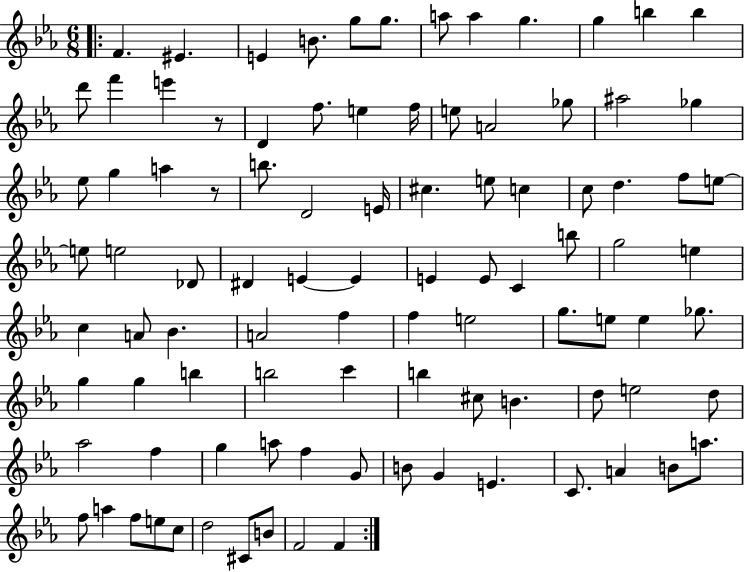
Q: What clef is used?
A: treble